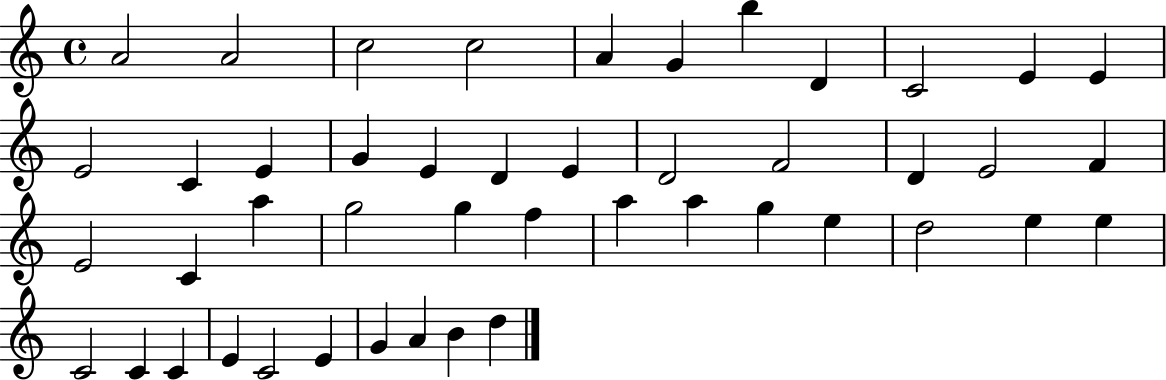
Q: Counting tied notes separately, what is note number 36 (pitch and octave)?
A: E5